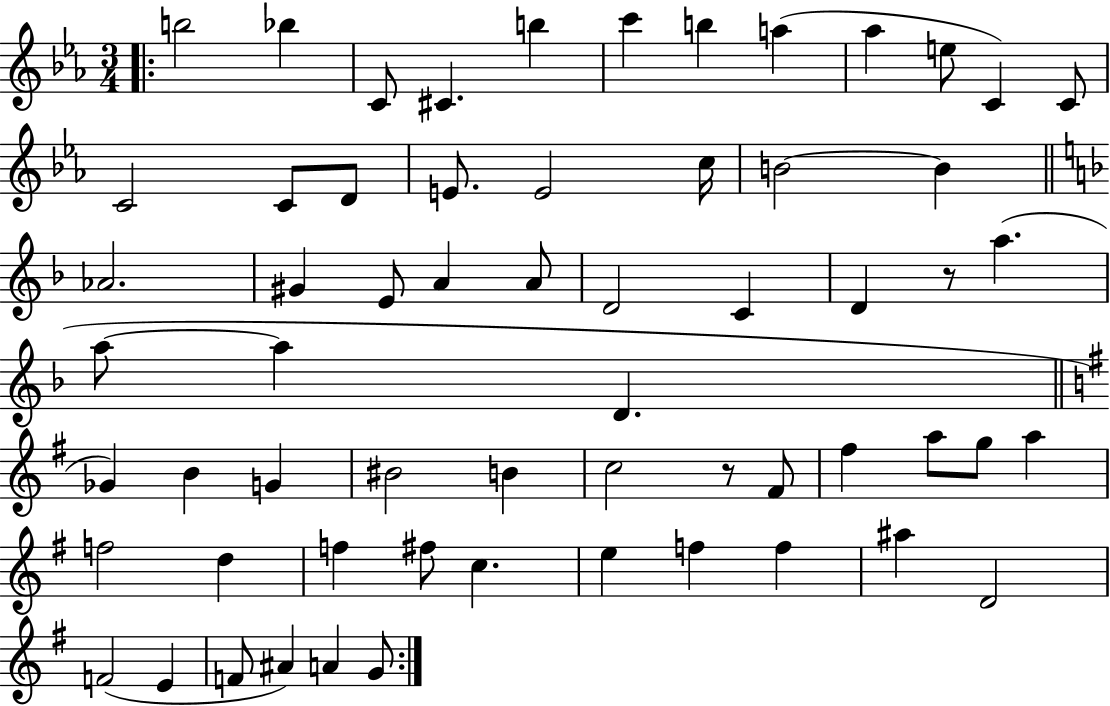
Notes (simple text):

B5/h Bb5/q C4/e C#4/q. B5/q C6/q B5/q A5/q Ab5/q E5/e C4/q C4/e C4/h C4/e D4/e E4/e. E4/h C5/s B4/h B4/q Ab4/h. G#4/q E4/e A4/q A4/e D4/h C4/q D4/q R/e A5/q. A5/e A5/q D4/q. Gb4/q B4/q G4/q B#4/h B4/q C5/h R/e F#4/e F#5/q A5/e G5/e A5/q F5/h D5/q F5/q F#5/e C5/q. E5/q F5/q F5/q A#5/q D4/h F4/h E4/q F4/e A#4/q A4/q G4/e